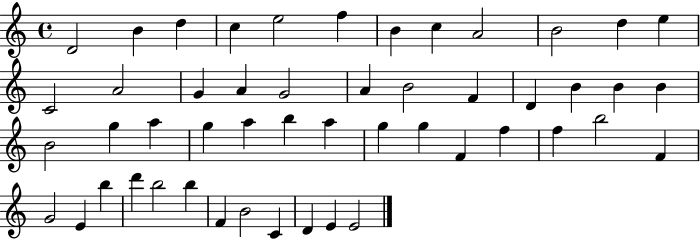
{
  \clef treble
  \time 4/4
  \defaultTimeSignature
  \key c \major
  d'2 b'4 d''4 | c''4 e''2 f''4 | b'4 c''4 a'2 | b'2 d''4 e''4 | \break c'2 a'2 | g'4 a'4 g'2 | a'4 b'2 f'4 | d'4 b'4 b'4 b'4 | \break b'2 g''4 a''4 | g''4 a''4 b''4 a''4 | g''4 g''4 f'4 f''4 | f''4 b''2 f'4 | \break g'2 e'4 b''4 | d'''4 b''2 b''4 | f'4 b'2 c'4 | d'4 e'4 e'2 | \break \bar "|."
}